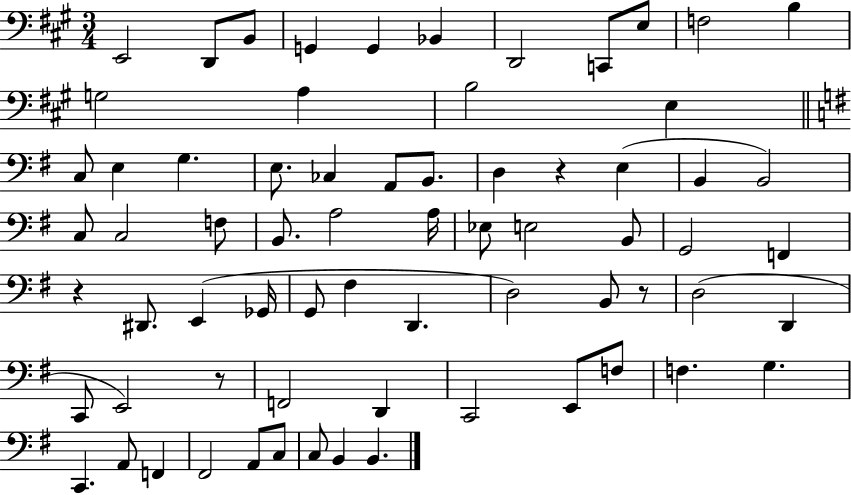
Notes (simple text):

E2/h D2/e B2/e G2/q G2/q Bb2/q D2/h C2/e E3/e F3/h B3/q G3/h A3/q B3/h E3/q C3/e E3/q G3/q. E3/e. Cb3/q A2/e B2/e. D3/q R/q E3/q B2/q B2/h C3/e C3/h F3/e B2/e. A3/h A3/s Eb3/e E3/h B2/e G2/h F2/q R/q D#2/e. E2/q Gb2/s G2/e F#3/q D2/q. D3/h B2/e R/e D3/h D2/q C2/e E2/h R/e F2/h D2/q C2/h E2/e F3/e F3/q. G3/q. C2/q. A2/e F2/q F#2/h A2/e C3/e C3/e B2/q B2/q.